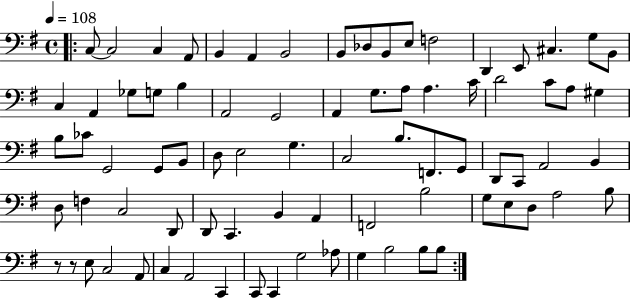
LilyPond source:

{
  \clef bass
  \time 4/4
  \defaultTimeSignature
  \key g \major
  \tempo 4 = 108
  \repeat volta 2 { \bar ".|:" c8~ c2 c4 a,8 | b,4 a,4 b,2 | b,8 des8 b,8 e8 f2 | d,4 e,8 cis4. g8 b,8 | \break c4 a,4 ges8 g8 b4 | a,2 g,2 | a,4 g8. a8 a4. c'16 | d'2 c'8 a8 gis4 | \break b8 ces'8 g,2 g,8 b,8 | d8 e2 g4. | c2 b8. f,8. g,8 | d,8 c,8 a,2 b,4 | \break d8 f4 c2 d,8 | d,8 c,4. b,4 a,4 | f,2 b2 | g8 e8 d8 a2 b8 | \break r8 r8 e8 c2 a,8 | c4 a,2 c,4 | c,8 c,4 g2 aes8 | g4 b2 b8 b8 | \break }
}